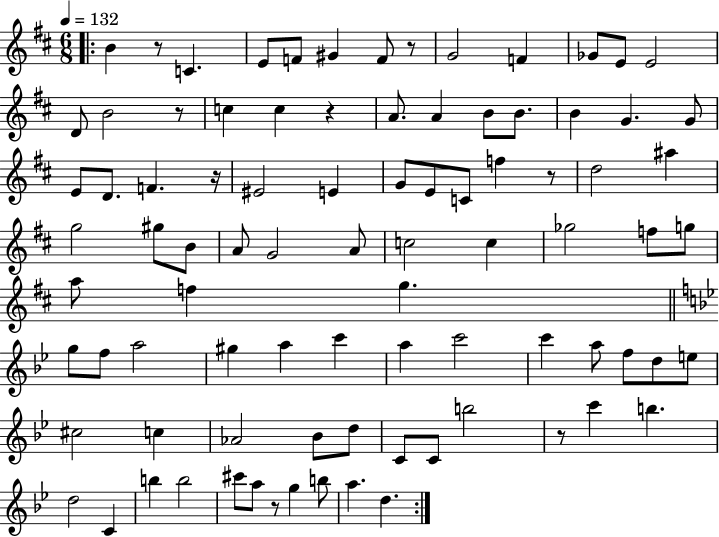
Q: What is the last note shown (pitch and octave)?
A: D5